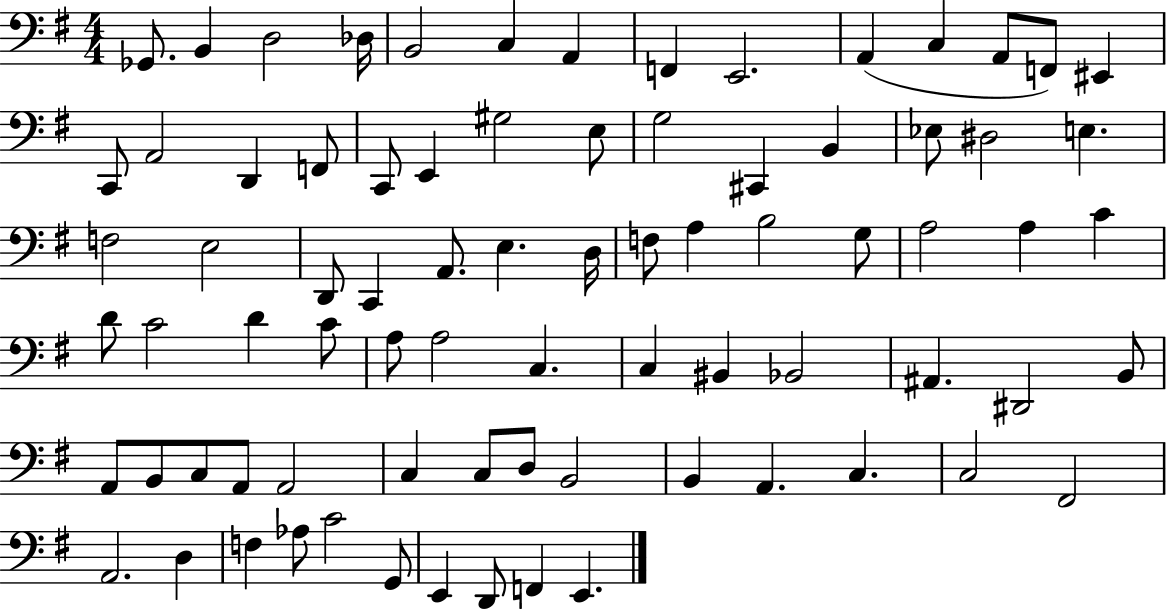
{
  \clef bass
  \numericTimeSignature
  \time 4/4
  \key g \major
  ges,8. b,4 d2 des16 | b,2 c4 a,4 | f,4 e,2. | a,4( c4 a,8 f,8) eis,4 | \break c,8 a,2 d,4 f,8 | c,8 e,4 gis2 e8 | g2 cis,4 b,4 | ees8 dis2 e4. | \break f2 e2 | d,8 c,4 a,8. e4. d16 | f8 a4 b2 g8 | a2 a4 c'4 | \break d'8 c'2 d'4 c'8 | a8 a2 c4. | c4 bis,4 bes,2 | ais,4. dis,2 b,8 | \break a,8 b,8 c8 a,8 a,2 | c4 c8 d8 b,2 | b,4 a,4. c4. | c2 fis,2 | \break a,2. d4 | f4 aes8 c'2 g,8 | e,4 d,8 f,4 e,4. | \bar "|."
}